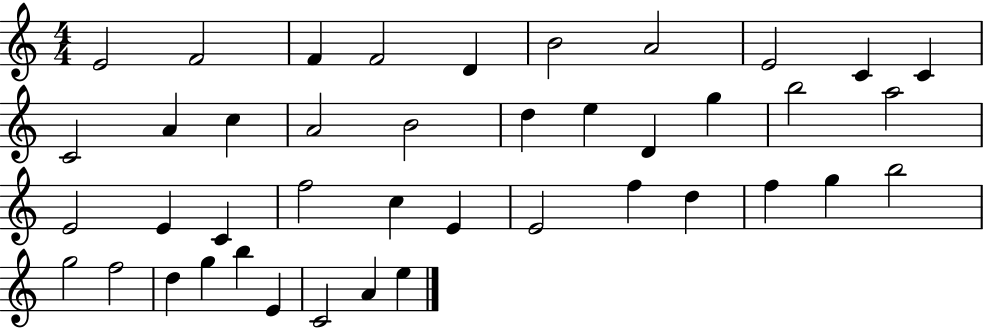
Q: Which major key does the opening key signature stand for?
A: C major